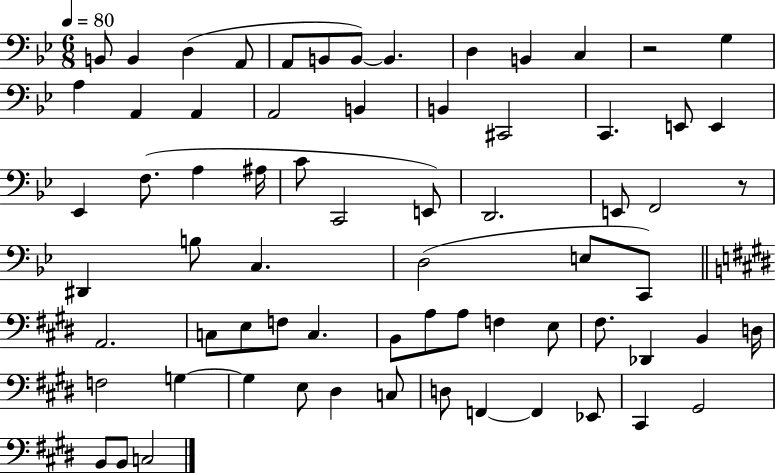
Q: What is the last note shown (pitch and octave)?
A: C3